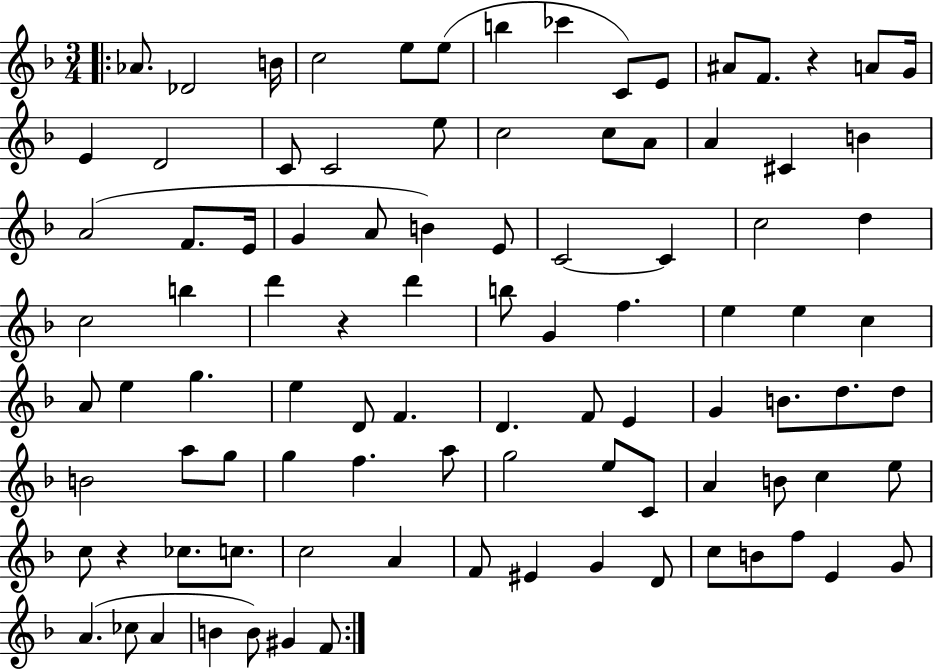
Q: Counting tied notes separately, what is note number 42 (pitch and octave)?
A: G4